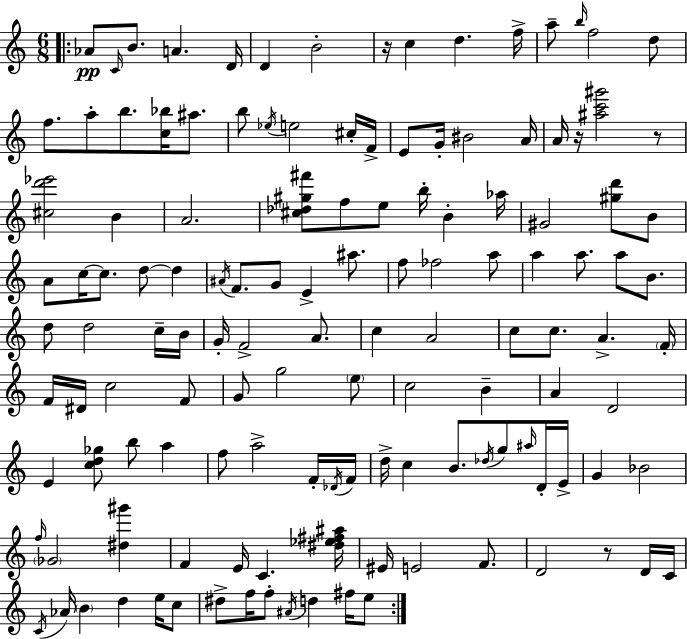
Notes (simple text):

Ab4/e {C4/s} B4/e. A4/q. D4/s D4/q B4/h R/s C5/q D5/q. F5/s A5/e {B5/s} F5/h D5/e F5/e. A5/e B5/e. [C5,Bb5]/s A#5/e. B5/e {Eb5/s} E5/h C#5/s F4/s E4/e G4/s B#4/h A4/s A4/s R/s [A#5,C6,G#6]/h R/e [C#5,D6,Eb6]/h B4/q A4/h. [C#5,Db5,G#5,F#6]/e F5/e E5/e B5/s B4/q Ab5/s G#4/h [G#5,D6]/e B4/e A4/e C5/s C5/e. D5/e D5/q {A#4/s} F4/e. G4/e E4/q A#5/e. F5/e Fb5/h A5/e A5/q A5/e. A5/e B4/e. D5/e D5/h C5/s B4/s G4/s F4/h A4/e. C5/q A4/h C5/e C5/e. A4/q. F4/s F4/s D#4/s C5/h F4/e G4/e G5/h E5/e C5/h B4/q A4/q D4/h E4/q [C5,D5,Gb5]/e B5/e A5/q F5/e A5/h F4/s {Db4/s} F4/s D5/s C5/q B4/e. {Db5/s} G5/e {A#5/s} D4/s E4/s G4/q Bb4/h {F5/s} Gb4/h [D#5,G#6]/q F4/q E4/s C4/q. [D#5,Eb5,F#5,A#5]/s E#4/s E4/h F4/e. D4/h R/e D4/s C4/s {C4/s} Ab4/s B4/q D5/q E5/s C5/e D#5/e F5/s F5/e {A#4/s} D5/q F#5/s E5/e